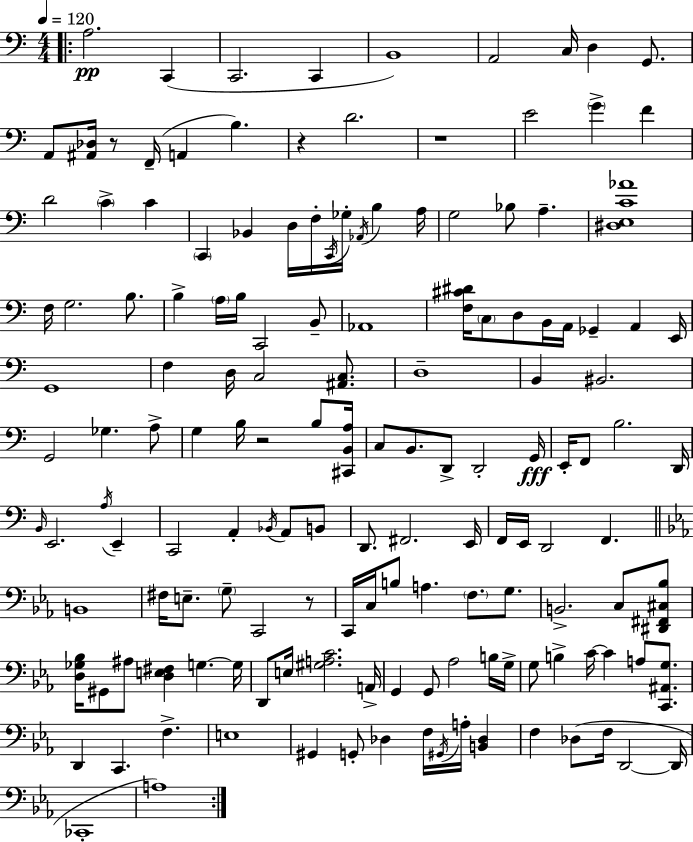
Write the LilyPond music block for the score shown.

{
  \clef bass
  \numericTimeSignature
  \time 4/4
  \key a \minor
  \tempo 4 = 120
  \repeat volta 2 { \bar ".|:" a2.\pp c,4( | c,2. c,4 | b,1) | a,2 c16 d4 g,8. | \break a,8 <ais, des>16 r8 f,16--( a,4 b4.) | r4 d'2. | r1 | e'2 \parenthesize g'4-> f'4 | \break d'2 \parenthesize c'4-> c'4 | \parenthesize c,4 bes,4 d16 f16-. \acciaccatura { c,16 } ges16-. \acciaccatura { aes,16 } b4 a16 | g2 bes8 a4.-- | <dis e c' aes'>1 | \break f16 g2. b8. | b4-> \parenthesize a16 b16 c,2 b,8-- | aes,1 | <f cis' dis'>16 \parenthesize c8 d8 b,16 a,16 ges,4-- a,4 e,16 | \break g,1 | f4 d16 c2 <ais, c>8. | d1-- | b,4 bis,2. | \break g,2 ges4. a8-> | g4 b16 r2 b8 <cis, b, a>16 | c8 b,8. d,8-> d,2-. g,16\fff | e,16-. f,8 b2. d,16 | \break \grace { b,16 } e,2. \acciaccatura { a16 } e,4-- | c,2 a,4-. \acciaccatura { bes,16 } a,8 b,8 | d,8. fis,2. e,16 | f,16 e,16 d,2 f,4. | \break \bar "||" \break \key c \minor b,1 | fis16 e8.-- \parenthesize g8-- c,2 r8 | c,16 c16 b8 a4. \parenthesize f8. g8. | b,2.-> c8 <dis, fis, cis bes>8 | \break <d ges bes>16 gis,8 ais8 <d e fis>4 g4.~ g16 | d,8 e16 <gis a c'>2. a,16-> | g,4 g,8 aes2 b16 g16-> | g8 b4-> c'16~ c'4 a8 <c, ais, g>8. | \break d,4 c,4. f4.-> | e1 | gis,4 g,8-. des4 f16 \acciaccatura { gis,16 } a16-. <b, des>4 | f4 des8( f16 d,2~ d,16 | \break ces,1-. | a1) | }
}